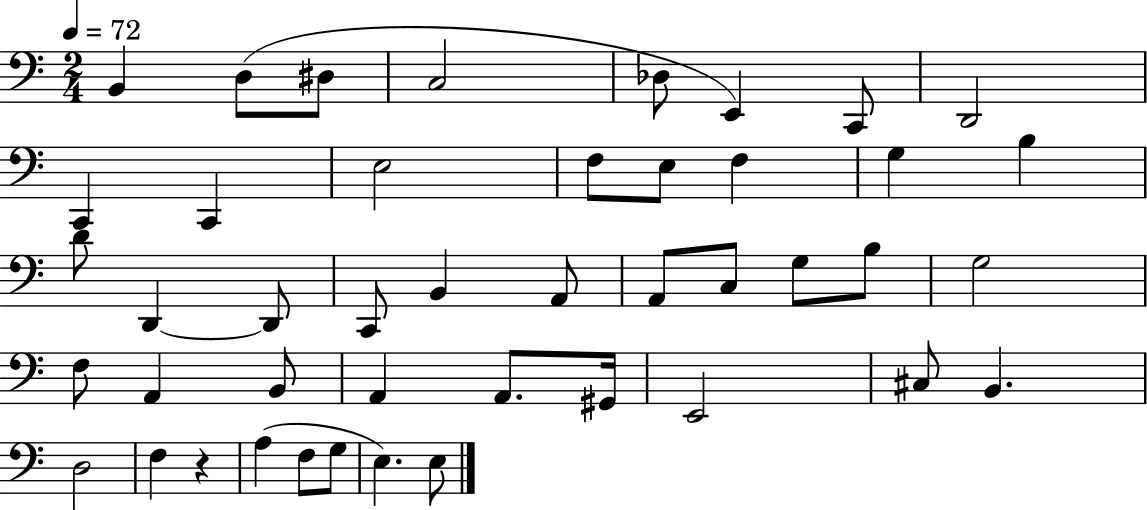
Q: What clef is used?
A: bass